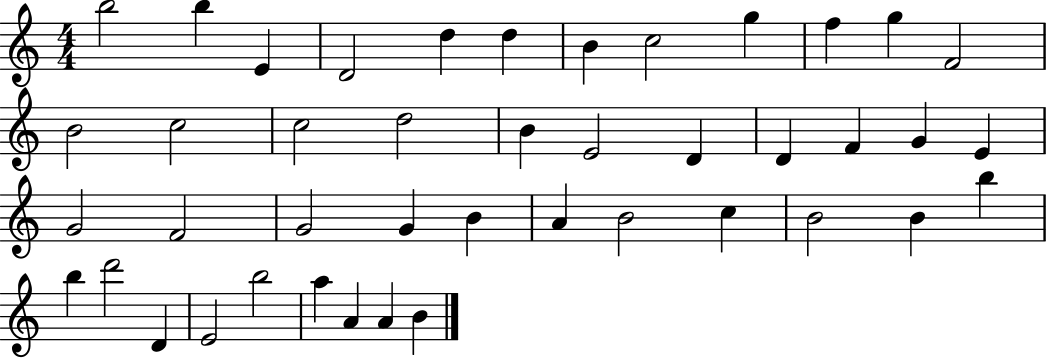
B5/h B5/q E4/q D4/h D5/q D5/q B4/q C5/h G5/q F5/q G5/q F4/h B4/h C5/h C5/h D5/h B4/q E4/h D4/q D4/q F4/q G4/q E4/q G4/h F4/h G4/h G4/q B4/q A4/q B4/h C5/q B4/h B4/q B5/q B5/q D6/h D4/q E4/h B5/h A5/q A4/q A4/q B4/q